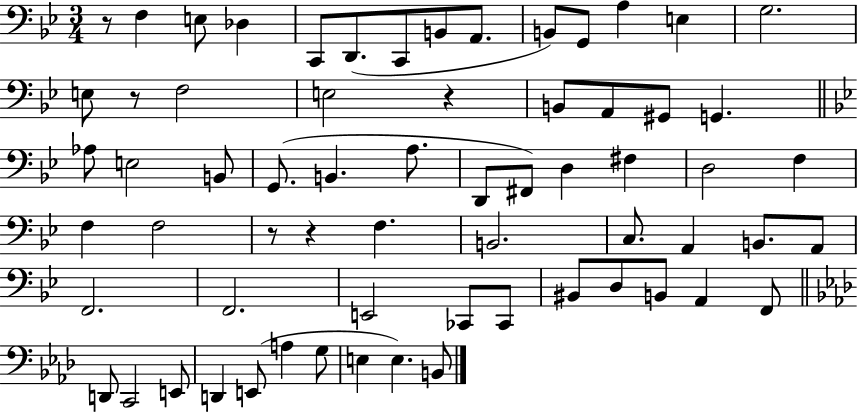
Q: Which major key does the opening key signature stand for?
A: Bb major